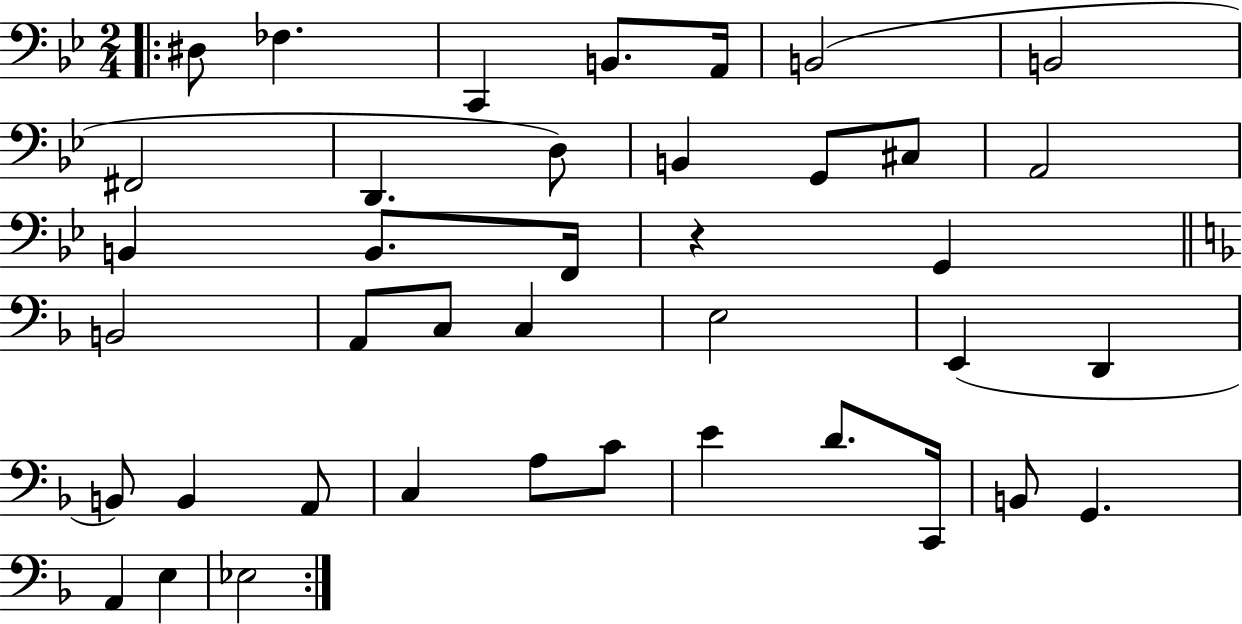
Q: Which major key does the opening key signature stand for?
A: Bb major